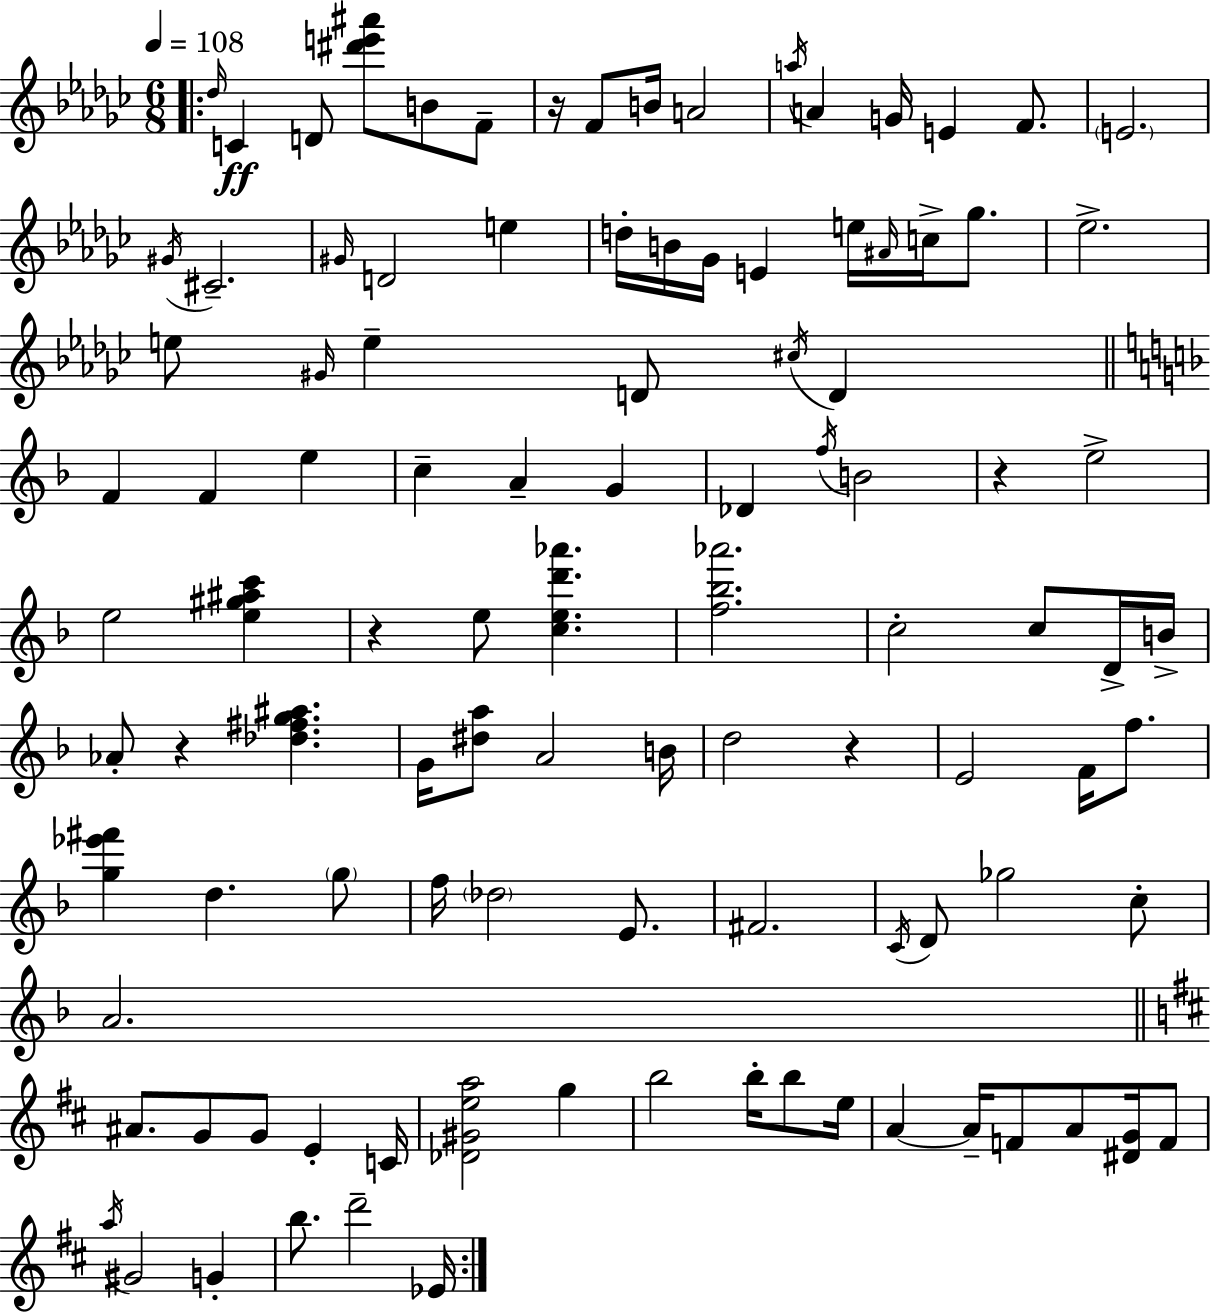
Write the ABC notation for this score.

X:1
T:
M:6/8
L:1/8
Q:1/4=108
K:Ebm
|: {d/2} !ff!=C2 =D [^d'=e'^a'] =B !tenuto!F | z/2 F =B/2 =A4 | {/=a/2} =A2 =G/2 =E2 F3/2 | =E6 |
{/^G/2} !tenuto!^C6 | {^G/2} =D4 =e2 | .=d/2 =B/2 G/2 =E2 =e/2 {^A/2} !accent!=c/2 g3/2 | !accent!e6 |
=e {^G/2} !tenuto!=e2 =D {/^c/2} =D2 ||
K:Dm
F2 F2 e2 | !tenuto!c2 !tenuto!A2 G2 | _D2 {/f/2} =B4 | z2 !accent!e4 |
e4 [e^g^ac']2 | z2 e [ced'_a']3 | [fb_a']6 | .c4 c !accent!D/2 !accent!=B/2 |
._A z2 [_d^fg^a]3 | G/2 [^da] A4 =B/2 | d4 z2 | E4 F/2 f3/2 |
[g_e'^f']2 d3 g | f/2 _d4 E3/2 | ^F6 | {/C/2} D _g4 .c |
A6 ||
K:D
^A3/2 G G .E2 =C/2 | [_D^Gea]4 =g2 | b4 .b/2 b e/2 | A2- !tenuto!A/2 =F A [^DG]/2 =F |
{/a/2} ^G4 .=G2 | b3/2 !tenuto!d'4 _E/2 :|